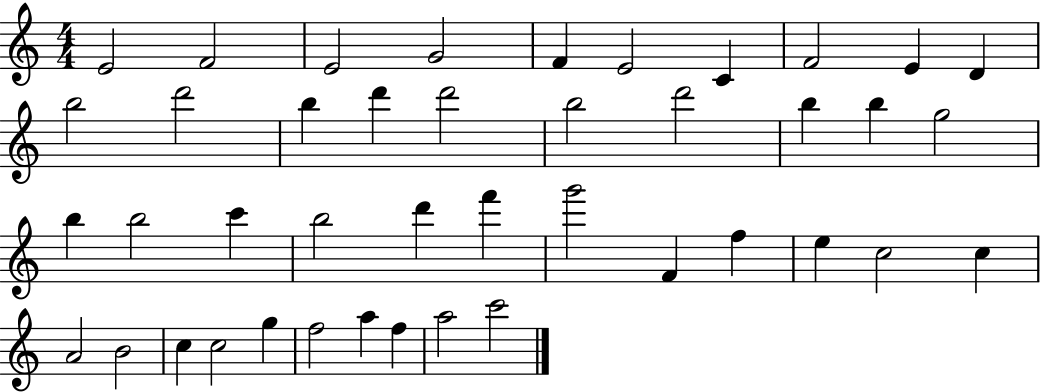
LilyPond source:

{
  \clef treble
  \numericTimeSignature
  \time 4/4
  \key c \major
  e'2 f'2 | e'2 g'2 | f'4 e'2 c'4 | f'2 e'4 d'4 | \break b''2 d'''2 | b''4 d'''4 d'''2 | b''2 d'''2 | b''4 b''4 g''2 | \break b''4 b''2 c'''4 | b''2 d'''4 f'''4 | g'''2 f'4 f''4 | e''4 c''2 c''4 | \break a'2 b'2 | c''4 c''2 g''4 | f''2 a''4 f''4 | a''2 c'''2 | \break \bar "|."
}